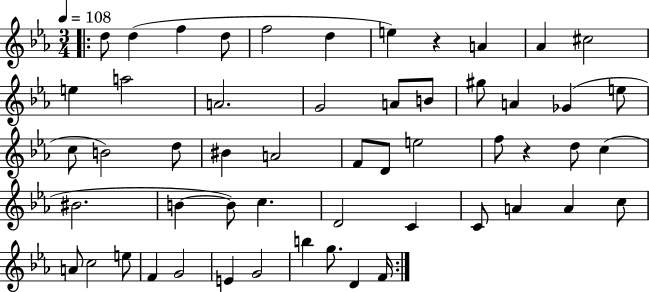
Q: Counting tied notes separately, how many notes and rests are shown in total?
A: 54